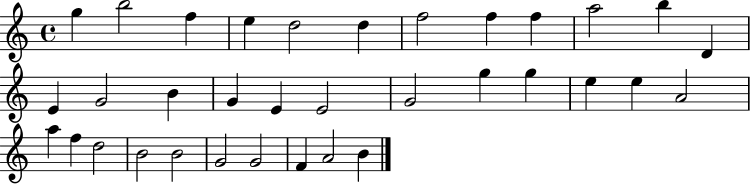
X:1
T:
M:C
L:1/8
K:C
g2 b4 f2 | e2 d4 d2 | f4 f2 f2 | a4 b2 D2 |
E2 G4 B2 | G2 E2 E4 | G4 g2 g2 | e2 e2 A4 |
a2 f2 d4 | B4 B4 | G4 G4 | F2 A4 B2 |]